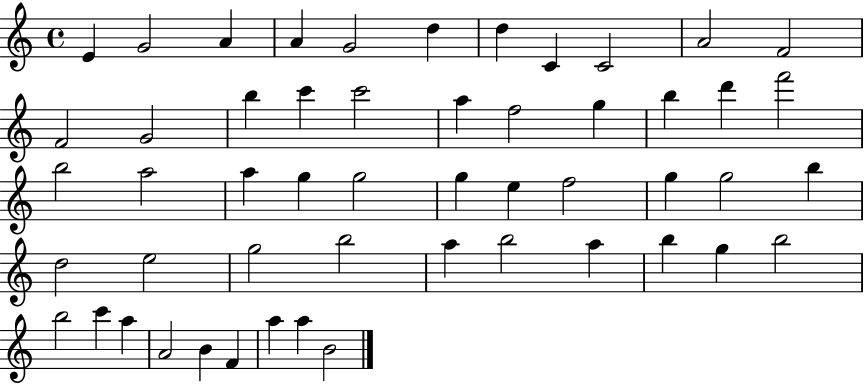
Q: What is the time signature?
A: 4/4